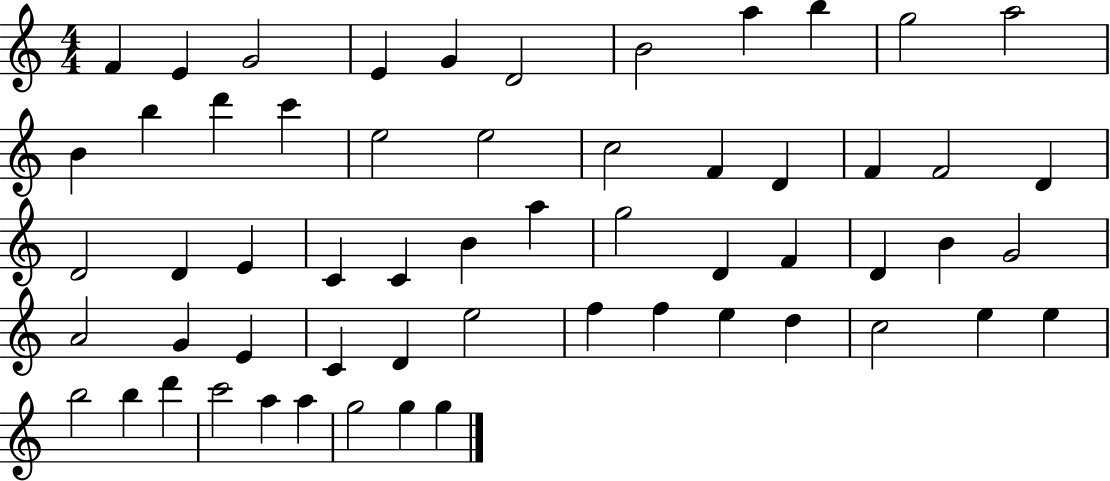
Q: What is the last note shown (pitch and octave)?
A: G5